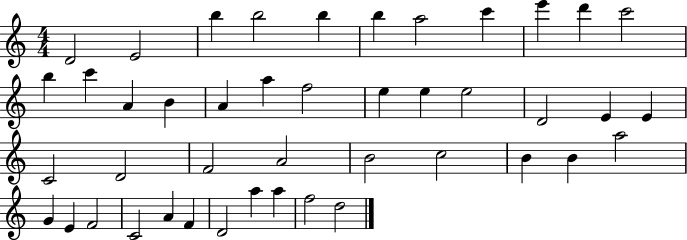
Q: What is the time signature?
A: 4/4